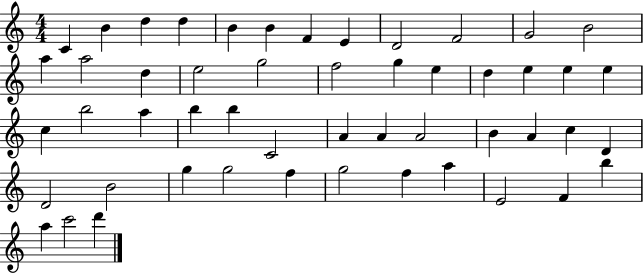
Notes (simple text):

C4/q B4/q D5/q D5/q B4/q B4/q F4/q E4/q D4/h F4/h G4/h B4/h A5/q A5/h D5/q E5/h G5/h F5/h G5/q E5/q D5/q E5/q E5/q E5/q C5/q B5/h A5/q B5/q B5/q C4/h A4/q A4/q A4/h B4/q A4/q C5/q D4/q D4/h B4/h G5/q G5/h F5/q G5/h F5/q A5/q E4/h F4/q B5/q A5/q C6/h D6/q